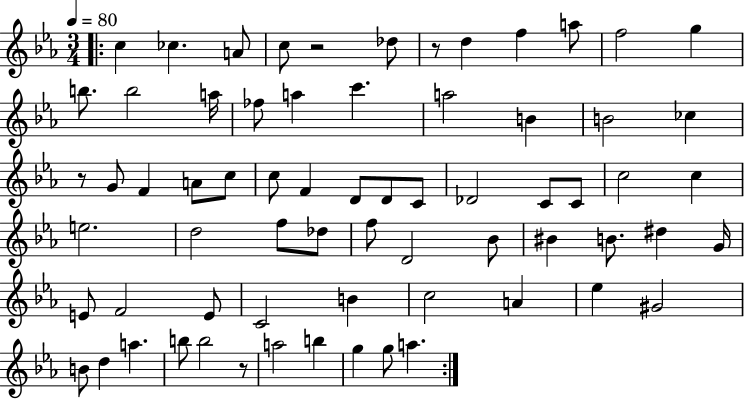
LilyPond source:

{
  \clef treble
  \numericTimeSignature
  \time 3/4
  \key ees \major
  \tempo 4 = 80
  \repeat volta 2 { \bar ".|:" c''4 ces''4. a'8 | c''8 r2 des''8 | r8 d''4 f''4 a''8 | f''2 g''4 | \break b''8. b''2 a''16 | fes''8 a''4 c'''4. | a''2 b'4 | b'2 ces''4 | \break r8 g'8 f'4 a'8 c''8 | c''8 f'4 d'8 d'8 c'8 | des'2 c'8 c'8 | c''2 c''4 | \break e''2. | d''2 f''8 des''8 | f''8 d'2 bes'8 | bis'4 b'8. dis''4 g'16 | \break e'8 f'2 e'8 | c'2 b'4 | c''2 a'4 | ees''4 gis'2 | \break b'8 d''4 a''4. | b''8 b''2 r8 | a''2 b''4 | g''4 g''8 a''4. | \break }
}